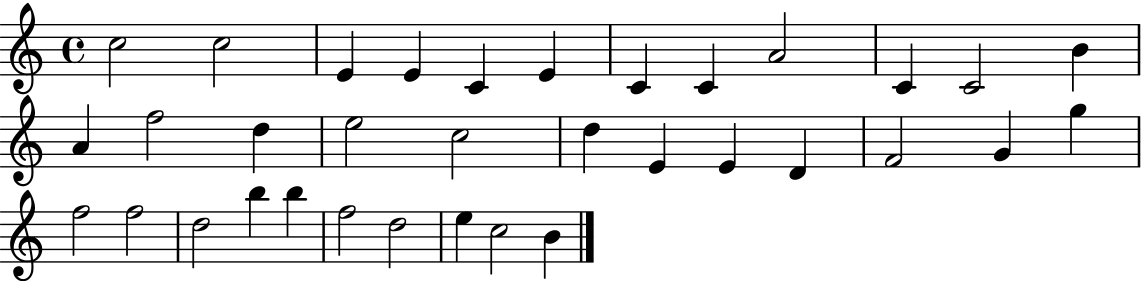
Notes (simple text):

C5/h C5/h E4/q E4/q C4/q E4/q C4/q C4/q A4/h C4/q C4/h B4/q A4/q F5/h D5/q E5/h C5/h D5/q E4/q E4/q D4/q F4/h G4/q G5/q F5/h F5/h D5/h B5/q B5/q F5/h D5/h E5/q C5/h B4/q